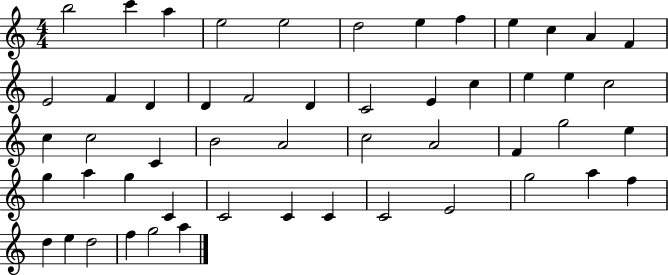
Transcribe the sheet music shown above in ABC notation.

X:1
T:
M:4/4
L:1/8
K:C
b4 c'2 a2 | e4 e4 | d4 e2 f2 | e2 c2 A2 F2 |
E4 F2 D2 | D2 F4 D2 | C4 E2 c2 | e2 e2 c4 |
c2 c4 C2 | B4 A4 | c4 A4 | F2 g4 e2 |
g2 a2 g2 C2 | C4 C2 C2 | C4 E4 | g4 a2 f2 |
d2 e2 d4 | f2 g4 a2 |]